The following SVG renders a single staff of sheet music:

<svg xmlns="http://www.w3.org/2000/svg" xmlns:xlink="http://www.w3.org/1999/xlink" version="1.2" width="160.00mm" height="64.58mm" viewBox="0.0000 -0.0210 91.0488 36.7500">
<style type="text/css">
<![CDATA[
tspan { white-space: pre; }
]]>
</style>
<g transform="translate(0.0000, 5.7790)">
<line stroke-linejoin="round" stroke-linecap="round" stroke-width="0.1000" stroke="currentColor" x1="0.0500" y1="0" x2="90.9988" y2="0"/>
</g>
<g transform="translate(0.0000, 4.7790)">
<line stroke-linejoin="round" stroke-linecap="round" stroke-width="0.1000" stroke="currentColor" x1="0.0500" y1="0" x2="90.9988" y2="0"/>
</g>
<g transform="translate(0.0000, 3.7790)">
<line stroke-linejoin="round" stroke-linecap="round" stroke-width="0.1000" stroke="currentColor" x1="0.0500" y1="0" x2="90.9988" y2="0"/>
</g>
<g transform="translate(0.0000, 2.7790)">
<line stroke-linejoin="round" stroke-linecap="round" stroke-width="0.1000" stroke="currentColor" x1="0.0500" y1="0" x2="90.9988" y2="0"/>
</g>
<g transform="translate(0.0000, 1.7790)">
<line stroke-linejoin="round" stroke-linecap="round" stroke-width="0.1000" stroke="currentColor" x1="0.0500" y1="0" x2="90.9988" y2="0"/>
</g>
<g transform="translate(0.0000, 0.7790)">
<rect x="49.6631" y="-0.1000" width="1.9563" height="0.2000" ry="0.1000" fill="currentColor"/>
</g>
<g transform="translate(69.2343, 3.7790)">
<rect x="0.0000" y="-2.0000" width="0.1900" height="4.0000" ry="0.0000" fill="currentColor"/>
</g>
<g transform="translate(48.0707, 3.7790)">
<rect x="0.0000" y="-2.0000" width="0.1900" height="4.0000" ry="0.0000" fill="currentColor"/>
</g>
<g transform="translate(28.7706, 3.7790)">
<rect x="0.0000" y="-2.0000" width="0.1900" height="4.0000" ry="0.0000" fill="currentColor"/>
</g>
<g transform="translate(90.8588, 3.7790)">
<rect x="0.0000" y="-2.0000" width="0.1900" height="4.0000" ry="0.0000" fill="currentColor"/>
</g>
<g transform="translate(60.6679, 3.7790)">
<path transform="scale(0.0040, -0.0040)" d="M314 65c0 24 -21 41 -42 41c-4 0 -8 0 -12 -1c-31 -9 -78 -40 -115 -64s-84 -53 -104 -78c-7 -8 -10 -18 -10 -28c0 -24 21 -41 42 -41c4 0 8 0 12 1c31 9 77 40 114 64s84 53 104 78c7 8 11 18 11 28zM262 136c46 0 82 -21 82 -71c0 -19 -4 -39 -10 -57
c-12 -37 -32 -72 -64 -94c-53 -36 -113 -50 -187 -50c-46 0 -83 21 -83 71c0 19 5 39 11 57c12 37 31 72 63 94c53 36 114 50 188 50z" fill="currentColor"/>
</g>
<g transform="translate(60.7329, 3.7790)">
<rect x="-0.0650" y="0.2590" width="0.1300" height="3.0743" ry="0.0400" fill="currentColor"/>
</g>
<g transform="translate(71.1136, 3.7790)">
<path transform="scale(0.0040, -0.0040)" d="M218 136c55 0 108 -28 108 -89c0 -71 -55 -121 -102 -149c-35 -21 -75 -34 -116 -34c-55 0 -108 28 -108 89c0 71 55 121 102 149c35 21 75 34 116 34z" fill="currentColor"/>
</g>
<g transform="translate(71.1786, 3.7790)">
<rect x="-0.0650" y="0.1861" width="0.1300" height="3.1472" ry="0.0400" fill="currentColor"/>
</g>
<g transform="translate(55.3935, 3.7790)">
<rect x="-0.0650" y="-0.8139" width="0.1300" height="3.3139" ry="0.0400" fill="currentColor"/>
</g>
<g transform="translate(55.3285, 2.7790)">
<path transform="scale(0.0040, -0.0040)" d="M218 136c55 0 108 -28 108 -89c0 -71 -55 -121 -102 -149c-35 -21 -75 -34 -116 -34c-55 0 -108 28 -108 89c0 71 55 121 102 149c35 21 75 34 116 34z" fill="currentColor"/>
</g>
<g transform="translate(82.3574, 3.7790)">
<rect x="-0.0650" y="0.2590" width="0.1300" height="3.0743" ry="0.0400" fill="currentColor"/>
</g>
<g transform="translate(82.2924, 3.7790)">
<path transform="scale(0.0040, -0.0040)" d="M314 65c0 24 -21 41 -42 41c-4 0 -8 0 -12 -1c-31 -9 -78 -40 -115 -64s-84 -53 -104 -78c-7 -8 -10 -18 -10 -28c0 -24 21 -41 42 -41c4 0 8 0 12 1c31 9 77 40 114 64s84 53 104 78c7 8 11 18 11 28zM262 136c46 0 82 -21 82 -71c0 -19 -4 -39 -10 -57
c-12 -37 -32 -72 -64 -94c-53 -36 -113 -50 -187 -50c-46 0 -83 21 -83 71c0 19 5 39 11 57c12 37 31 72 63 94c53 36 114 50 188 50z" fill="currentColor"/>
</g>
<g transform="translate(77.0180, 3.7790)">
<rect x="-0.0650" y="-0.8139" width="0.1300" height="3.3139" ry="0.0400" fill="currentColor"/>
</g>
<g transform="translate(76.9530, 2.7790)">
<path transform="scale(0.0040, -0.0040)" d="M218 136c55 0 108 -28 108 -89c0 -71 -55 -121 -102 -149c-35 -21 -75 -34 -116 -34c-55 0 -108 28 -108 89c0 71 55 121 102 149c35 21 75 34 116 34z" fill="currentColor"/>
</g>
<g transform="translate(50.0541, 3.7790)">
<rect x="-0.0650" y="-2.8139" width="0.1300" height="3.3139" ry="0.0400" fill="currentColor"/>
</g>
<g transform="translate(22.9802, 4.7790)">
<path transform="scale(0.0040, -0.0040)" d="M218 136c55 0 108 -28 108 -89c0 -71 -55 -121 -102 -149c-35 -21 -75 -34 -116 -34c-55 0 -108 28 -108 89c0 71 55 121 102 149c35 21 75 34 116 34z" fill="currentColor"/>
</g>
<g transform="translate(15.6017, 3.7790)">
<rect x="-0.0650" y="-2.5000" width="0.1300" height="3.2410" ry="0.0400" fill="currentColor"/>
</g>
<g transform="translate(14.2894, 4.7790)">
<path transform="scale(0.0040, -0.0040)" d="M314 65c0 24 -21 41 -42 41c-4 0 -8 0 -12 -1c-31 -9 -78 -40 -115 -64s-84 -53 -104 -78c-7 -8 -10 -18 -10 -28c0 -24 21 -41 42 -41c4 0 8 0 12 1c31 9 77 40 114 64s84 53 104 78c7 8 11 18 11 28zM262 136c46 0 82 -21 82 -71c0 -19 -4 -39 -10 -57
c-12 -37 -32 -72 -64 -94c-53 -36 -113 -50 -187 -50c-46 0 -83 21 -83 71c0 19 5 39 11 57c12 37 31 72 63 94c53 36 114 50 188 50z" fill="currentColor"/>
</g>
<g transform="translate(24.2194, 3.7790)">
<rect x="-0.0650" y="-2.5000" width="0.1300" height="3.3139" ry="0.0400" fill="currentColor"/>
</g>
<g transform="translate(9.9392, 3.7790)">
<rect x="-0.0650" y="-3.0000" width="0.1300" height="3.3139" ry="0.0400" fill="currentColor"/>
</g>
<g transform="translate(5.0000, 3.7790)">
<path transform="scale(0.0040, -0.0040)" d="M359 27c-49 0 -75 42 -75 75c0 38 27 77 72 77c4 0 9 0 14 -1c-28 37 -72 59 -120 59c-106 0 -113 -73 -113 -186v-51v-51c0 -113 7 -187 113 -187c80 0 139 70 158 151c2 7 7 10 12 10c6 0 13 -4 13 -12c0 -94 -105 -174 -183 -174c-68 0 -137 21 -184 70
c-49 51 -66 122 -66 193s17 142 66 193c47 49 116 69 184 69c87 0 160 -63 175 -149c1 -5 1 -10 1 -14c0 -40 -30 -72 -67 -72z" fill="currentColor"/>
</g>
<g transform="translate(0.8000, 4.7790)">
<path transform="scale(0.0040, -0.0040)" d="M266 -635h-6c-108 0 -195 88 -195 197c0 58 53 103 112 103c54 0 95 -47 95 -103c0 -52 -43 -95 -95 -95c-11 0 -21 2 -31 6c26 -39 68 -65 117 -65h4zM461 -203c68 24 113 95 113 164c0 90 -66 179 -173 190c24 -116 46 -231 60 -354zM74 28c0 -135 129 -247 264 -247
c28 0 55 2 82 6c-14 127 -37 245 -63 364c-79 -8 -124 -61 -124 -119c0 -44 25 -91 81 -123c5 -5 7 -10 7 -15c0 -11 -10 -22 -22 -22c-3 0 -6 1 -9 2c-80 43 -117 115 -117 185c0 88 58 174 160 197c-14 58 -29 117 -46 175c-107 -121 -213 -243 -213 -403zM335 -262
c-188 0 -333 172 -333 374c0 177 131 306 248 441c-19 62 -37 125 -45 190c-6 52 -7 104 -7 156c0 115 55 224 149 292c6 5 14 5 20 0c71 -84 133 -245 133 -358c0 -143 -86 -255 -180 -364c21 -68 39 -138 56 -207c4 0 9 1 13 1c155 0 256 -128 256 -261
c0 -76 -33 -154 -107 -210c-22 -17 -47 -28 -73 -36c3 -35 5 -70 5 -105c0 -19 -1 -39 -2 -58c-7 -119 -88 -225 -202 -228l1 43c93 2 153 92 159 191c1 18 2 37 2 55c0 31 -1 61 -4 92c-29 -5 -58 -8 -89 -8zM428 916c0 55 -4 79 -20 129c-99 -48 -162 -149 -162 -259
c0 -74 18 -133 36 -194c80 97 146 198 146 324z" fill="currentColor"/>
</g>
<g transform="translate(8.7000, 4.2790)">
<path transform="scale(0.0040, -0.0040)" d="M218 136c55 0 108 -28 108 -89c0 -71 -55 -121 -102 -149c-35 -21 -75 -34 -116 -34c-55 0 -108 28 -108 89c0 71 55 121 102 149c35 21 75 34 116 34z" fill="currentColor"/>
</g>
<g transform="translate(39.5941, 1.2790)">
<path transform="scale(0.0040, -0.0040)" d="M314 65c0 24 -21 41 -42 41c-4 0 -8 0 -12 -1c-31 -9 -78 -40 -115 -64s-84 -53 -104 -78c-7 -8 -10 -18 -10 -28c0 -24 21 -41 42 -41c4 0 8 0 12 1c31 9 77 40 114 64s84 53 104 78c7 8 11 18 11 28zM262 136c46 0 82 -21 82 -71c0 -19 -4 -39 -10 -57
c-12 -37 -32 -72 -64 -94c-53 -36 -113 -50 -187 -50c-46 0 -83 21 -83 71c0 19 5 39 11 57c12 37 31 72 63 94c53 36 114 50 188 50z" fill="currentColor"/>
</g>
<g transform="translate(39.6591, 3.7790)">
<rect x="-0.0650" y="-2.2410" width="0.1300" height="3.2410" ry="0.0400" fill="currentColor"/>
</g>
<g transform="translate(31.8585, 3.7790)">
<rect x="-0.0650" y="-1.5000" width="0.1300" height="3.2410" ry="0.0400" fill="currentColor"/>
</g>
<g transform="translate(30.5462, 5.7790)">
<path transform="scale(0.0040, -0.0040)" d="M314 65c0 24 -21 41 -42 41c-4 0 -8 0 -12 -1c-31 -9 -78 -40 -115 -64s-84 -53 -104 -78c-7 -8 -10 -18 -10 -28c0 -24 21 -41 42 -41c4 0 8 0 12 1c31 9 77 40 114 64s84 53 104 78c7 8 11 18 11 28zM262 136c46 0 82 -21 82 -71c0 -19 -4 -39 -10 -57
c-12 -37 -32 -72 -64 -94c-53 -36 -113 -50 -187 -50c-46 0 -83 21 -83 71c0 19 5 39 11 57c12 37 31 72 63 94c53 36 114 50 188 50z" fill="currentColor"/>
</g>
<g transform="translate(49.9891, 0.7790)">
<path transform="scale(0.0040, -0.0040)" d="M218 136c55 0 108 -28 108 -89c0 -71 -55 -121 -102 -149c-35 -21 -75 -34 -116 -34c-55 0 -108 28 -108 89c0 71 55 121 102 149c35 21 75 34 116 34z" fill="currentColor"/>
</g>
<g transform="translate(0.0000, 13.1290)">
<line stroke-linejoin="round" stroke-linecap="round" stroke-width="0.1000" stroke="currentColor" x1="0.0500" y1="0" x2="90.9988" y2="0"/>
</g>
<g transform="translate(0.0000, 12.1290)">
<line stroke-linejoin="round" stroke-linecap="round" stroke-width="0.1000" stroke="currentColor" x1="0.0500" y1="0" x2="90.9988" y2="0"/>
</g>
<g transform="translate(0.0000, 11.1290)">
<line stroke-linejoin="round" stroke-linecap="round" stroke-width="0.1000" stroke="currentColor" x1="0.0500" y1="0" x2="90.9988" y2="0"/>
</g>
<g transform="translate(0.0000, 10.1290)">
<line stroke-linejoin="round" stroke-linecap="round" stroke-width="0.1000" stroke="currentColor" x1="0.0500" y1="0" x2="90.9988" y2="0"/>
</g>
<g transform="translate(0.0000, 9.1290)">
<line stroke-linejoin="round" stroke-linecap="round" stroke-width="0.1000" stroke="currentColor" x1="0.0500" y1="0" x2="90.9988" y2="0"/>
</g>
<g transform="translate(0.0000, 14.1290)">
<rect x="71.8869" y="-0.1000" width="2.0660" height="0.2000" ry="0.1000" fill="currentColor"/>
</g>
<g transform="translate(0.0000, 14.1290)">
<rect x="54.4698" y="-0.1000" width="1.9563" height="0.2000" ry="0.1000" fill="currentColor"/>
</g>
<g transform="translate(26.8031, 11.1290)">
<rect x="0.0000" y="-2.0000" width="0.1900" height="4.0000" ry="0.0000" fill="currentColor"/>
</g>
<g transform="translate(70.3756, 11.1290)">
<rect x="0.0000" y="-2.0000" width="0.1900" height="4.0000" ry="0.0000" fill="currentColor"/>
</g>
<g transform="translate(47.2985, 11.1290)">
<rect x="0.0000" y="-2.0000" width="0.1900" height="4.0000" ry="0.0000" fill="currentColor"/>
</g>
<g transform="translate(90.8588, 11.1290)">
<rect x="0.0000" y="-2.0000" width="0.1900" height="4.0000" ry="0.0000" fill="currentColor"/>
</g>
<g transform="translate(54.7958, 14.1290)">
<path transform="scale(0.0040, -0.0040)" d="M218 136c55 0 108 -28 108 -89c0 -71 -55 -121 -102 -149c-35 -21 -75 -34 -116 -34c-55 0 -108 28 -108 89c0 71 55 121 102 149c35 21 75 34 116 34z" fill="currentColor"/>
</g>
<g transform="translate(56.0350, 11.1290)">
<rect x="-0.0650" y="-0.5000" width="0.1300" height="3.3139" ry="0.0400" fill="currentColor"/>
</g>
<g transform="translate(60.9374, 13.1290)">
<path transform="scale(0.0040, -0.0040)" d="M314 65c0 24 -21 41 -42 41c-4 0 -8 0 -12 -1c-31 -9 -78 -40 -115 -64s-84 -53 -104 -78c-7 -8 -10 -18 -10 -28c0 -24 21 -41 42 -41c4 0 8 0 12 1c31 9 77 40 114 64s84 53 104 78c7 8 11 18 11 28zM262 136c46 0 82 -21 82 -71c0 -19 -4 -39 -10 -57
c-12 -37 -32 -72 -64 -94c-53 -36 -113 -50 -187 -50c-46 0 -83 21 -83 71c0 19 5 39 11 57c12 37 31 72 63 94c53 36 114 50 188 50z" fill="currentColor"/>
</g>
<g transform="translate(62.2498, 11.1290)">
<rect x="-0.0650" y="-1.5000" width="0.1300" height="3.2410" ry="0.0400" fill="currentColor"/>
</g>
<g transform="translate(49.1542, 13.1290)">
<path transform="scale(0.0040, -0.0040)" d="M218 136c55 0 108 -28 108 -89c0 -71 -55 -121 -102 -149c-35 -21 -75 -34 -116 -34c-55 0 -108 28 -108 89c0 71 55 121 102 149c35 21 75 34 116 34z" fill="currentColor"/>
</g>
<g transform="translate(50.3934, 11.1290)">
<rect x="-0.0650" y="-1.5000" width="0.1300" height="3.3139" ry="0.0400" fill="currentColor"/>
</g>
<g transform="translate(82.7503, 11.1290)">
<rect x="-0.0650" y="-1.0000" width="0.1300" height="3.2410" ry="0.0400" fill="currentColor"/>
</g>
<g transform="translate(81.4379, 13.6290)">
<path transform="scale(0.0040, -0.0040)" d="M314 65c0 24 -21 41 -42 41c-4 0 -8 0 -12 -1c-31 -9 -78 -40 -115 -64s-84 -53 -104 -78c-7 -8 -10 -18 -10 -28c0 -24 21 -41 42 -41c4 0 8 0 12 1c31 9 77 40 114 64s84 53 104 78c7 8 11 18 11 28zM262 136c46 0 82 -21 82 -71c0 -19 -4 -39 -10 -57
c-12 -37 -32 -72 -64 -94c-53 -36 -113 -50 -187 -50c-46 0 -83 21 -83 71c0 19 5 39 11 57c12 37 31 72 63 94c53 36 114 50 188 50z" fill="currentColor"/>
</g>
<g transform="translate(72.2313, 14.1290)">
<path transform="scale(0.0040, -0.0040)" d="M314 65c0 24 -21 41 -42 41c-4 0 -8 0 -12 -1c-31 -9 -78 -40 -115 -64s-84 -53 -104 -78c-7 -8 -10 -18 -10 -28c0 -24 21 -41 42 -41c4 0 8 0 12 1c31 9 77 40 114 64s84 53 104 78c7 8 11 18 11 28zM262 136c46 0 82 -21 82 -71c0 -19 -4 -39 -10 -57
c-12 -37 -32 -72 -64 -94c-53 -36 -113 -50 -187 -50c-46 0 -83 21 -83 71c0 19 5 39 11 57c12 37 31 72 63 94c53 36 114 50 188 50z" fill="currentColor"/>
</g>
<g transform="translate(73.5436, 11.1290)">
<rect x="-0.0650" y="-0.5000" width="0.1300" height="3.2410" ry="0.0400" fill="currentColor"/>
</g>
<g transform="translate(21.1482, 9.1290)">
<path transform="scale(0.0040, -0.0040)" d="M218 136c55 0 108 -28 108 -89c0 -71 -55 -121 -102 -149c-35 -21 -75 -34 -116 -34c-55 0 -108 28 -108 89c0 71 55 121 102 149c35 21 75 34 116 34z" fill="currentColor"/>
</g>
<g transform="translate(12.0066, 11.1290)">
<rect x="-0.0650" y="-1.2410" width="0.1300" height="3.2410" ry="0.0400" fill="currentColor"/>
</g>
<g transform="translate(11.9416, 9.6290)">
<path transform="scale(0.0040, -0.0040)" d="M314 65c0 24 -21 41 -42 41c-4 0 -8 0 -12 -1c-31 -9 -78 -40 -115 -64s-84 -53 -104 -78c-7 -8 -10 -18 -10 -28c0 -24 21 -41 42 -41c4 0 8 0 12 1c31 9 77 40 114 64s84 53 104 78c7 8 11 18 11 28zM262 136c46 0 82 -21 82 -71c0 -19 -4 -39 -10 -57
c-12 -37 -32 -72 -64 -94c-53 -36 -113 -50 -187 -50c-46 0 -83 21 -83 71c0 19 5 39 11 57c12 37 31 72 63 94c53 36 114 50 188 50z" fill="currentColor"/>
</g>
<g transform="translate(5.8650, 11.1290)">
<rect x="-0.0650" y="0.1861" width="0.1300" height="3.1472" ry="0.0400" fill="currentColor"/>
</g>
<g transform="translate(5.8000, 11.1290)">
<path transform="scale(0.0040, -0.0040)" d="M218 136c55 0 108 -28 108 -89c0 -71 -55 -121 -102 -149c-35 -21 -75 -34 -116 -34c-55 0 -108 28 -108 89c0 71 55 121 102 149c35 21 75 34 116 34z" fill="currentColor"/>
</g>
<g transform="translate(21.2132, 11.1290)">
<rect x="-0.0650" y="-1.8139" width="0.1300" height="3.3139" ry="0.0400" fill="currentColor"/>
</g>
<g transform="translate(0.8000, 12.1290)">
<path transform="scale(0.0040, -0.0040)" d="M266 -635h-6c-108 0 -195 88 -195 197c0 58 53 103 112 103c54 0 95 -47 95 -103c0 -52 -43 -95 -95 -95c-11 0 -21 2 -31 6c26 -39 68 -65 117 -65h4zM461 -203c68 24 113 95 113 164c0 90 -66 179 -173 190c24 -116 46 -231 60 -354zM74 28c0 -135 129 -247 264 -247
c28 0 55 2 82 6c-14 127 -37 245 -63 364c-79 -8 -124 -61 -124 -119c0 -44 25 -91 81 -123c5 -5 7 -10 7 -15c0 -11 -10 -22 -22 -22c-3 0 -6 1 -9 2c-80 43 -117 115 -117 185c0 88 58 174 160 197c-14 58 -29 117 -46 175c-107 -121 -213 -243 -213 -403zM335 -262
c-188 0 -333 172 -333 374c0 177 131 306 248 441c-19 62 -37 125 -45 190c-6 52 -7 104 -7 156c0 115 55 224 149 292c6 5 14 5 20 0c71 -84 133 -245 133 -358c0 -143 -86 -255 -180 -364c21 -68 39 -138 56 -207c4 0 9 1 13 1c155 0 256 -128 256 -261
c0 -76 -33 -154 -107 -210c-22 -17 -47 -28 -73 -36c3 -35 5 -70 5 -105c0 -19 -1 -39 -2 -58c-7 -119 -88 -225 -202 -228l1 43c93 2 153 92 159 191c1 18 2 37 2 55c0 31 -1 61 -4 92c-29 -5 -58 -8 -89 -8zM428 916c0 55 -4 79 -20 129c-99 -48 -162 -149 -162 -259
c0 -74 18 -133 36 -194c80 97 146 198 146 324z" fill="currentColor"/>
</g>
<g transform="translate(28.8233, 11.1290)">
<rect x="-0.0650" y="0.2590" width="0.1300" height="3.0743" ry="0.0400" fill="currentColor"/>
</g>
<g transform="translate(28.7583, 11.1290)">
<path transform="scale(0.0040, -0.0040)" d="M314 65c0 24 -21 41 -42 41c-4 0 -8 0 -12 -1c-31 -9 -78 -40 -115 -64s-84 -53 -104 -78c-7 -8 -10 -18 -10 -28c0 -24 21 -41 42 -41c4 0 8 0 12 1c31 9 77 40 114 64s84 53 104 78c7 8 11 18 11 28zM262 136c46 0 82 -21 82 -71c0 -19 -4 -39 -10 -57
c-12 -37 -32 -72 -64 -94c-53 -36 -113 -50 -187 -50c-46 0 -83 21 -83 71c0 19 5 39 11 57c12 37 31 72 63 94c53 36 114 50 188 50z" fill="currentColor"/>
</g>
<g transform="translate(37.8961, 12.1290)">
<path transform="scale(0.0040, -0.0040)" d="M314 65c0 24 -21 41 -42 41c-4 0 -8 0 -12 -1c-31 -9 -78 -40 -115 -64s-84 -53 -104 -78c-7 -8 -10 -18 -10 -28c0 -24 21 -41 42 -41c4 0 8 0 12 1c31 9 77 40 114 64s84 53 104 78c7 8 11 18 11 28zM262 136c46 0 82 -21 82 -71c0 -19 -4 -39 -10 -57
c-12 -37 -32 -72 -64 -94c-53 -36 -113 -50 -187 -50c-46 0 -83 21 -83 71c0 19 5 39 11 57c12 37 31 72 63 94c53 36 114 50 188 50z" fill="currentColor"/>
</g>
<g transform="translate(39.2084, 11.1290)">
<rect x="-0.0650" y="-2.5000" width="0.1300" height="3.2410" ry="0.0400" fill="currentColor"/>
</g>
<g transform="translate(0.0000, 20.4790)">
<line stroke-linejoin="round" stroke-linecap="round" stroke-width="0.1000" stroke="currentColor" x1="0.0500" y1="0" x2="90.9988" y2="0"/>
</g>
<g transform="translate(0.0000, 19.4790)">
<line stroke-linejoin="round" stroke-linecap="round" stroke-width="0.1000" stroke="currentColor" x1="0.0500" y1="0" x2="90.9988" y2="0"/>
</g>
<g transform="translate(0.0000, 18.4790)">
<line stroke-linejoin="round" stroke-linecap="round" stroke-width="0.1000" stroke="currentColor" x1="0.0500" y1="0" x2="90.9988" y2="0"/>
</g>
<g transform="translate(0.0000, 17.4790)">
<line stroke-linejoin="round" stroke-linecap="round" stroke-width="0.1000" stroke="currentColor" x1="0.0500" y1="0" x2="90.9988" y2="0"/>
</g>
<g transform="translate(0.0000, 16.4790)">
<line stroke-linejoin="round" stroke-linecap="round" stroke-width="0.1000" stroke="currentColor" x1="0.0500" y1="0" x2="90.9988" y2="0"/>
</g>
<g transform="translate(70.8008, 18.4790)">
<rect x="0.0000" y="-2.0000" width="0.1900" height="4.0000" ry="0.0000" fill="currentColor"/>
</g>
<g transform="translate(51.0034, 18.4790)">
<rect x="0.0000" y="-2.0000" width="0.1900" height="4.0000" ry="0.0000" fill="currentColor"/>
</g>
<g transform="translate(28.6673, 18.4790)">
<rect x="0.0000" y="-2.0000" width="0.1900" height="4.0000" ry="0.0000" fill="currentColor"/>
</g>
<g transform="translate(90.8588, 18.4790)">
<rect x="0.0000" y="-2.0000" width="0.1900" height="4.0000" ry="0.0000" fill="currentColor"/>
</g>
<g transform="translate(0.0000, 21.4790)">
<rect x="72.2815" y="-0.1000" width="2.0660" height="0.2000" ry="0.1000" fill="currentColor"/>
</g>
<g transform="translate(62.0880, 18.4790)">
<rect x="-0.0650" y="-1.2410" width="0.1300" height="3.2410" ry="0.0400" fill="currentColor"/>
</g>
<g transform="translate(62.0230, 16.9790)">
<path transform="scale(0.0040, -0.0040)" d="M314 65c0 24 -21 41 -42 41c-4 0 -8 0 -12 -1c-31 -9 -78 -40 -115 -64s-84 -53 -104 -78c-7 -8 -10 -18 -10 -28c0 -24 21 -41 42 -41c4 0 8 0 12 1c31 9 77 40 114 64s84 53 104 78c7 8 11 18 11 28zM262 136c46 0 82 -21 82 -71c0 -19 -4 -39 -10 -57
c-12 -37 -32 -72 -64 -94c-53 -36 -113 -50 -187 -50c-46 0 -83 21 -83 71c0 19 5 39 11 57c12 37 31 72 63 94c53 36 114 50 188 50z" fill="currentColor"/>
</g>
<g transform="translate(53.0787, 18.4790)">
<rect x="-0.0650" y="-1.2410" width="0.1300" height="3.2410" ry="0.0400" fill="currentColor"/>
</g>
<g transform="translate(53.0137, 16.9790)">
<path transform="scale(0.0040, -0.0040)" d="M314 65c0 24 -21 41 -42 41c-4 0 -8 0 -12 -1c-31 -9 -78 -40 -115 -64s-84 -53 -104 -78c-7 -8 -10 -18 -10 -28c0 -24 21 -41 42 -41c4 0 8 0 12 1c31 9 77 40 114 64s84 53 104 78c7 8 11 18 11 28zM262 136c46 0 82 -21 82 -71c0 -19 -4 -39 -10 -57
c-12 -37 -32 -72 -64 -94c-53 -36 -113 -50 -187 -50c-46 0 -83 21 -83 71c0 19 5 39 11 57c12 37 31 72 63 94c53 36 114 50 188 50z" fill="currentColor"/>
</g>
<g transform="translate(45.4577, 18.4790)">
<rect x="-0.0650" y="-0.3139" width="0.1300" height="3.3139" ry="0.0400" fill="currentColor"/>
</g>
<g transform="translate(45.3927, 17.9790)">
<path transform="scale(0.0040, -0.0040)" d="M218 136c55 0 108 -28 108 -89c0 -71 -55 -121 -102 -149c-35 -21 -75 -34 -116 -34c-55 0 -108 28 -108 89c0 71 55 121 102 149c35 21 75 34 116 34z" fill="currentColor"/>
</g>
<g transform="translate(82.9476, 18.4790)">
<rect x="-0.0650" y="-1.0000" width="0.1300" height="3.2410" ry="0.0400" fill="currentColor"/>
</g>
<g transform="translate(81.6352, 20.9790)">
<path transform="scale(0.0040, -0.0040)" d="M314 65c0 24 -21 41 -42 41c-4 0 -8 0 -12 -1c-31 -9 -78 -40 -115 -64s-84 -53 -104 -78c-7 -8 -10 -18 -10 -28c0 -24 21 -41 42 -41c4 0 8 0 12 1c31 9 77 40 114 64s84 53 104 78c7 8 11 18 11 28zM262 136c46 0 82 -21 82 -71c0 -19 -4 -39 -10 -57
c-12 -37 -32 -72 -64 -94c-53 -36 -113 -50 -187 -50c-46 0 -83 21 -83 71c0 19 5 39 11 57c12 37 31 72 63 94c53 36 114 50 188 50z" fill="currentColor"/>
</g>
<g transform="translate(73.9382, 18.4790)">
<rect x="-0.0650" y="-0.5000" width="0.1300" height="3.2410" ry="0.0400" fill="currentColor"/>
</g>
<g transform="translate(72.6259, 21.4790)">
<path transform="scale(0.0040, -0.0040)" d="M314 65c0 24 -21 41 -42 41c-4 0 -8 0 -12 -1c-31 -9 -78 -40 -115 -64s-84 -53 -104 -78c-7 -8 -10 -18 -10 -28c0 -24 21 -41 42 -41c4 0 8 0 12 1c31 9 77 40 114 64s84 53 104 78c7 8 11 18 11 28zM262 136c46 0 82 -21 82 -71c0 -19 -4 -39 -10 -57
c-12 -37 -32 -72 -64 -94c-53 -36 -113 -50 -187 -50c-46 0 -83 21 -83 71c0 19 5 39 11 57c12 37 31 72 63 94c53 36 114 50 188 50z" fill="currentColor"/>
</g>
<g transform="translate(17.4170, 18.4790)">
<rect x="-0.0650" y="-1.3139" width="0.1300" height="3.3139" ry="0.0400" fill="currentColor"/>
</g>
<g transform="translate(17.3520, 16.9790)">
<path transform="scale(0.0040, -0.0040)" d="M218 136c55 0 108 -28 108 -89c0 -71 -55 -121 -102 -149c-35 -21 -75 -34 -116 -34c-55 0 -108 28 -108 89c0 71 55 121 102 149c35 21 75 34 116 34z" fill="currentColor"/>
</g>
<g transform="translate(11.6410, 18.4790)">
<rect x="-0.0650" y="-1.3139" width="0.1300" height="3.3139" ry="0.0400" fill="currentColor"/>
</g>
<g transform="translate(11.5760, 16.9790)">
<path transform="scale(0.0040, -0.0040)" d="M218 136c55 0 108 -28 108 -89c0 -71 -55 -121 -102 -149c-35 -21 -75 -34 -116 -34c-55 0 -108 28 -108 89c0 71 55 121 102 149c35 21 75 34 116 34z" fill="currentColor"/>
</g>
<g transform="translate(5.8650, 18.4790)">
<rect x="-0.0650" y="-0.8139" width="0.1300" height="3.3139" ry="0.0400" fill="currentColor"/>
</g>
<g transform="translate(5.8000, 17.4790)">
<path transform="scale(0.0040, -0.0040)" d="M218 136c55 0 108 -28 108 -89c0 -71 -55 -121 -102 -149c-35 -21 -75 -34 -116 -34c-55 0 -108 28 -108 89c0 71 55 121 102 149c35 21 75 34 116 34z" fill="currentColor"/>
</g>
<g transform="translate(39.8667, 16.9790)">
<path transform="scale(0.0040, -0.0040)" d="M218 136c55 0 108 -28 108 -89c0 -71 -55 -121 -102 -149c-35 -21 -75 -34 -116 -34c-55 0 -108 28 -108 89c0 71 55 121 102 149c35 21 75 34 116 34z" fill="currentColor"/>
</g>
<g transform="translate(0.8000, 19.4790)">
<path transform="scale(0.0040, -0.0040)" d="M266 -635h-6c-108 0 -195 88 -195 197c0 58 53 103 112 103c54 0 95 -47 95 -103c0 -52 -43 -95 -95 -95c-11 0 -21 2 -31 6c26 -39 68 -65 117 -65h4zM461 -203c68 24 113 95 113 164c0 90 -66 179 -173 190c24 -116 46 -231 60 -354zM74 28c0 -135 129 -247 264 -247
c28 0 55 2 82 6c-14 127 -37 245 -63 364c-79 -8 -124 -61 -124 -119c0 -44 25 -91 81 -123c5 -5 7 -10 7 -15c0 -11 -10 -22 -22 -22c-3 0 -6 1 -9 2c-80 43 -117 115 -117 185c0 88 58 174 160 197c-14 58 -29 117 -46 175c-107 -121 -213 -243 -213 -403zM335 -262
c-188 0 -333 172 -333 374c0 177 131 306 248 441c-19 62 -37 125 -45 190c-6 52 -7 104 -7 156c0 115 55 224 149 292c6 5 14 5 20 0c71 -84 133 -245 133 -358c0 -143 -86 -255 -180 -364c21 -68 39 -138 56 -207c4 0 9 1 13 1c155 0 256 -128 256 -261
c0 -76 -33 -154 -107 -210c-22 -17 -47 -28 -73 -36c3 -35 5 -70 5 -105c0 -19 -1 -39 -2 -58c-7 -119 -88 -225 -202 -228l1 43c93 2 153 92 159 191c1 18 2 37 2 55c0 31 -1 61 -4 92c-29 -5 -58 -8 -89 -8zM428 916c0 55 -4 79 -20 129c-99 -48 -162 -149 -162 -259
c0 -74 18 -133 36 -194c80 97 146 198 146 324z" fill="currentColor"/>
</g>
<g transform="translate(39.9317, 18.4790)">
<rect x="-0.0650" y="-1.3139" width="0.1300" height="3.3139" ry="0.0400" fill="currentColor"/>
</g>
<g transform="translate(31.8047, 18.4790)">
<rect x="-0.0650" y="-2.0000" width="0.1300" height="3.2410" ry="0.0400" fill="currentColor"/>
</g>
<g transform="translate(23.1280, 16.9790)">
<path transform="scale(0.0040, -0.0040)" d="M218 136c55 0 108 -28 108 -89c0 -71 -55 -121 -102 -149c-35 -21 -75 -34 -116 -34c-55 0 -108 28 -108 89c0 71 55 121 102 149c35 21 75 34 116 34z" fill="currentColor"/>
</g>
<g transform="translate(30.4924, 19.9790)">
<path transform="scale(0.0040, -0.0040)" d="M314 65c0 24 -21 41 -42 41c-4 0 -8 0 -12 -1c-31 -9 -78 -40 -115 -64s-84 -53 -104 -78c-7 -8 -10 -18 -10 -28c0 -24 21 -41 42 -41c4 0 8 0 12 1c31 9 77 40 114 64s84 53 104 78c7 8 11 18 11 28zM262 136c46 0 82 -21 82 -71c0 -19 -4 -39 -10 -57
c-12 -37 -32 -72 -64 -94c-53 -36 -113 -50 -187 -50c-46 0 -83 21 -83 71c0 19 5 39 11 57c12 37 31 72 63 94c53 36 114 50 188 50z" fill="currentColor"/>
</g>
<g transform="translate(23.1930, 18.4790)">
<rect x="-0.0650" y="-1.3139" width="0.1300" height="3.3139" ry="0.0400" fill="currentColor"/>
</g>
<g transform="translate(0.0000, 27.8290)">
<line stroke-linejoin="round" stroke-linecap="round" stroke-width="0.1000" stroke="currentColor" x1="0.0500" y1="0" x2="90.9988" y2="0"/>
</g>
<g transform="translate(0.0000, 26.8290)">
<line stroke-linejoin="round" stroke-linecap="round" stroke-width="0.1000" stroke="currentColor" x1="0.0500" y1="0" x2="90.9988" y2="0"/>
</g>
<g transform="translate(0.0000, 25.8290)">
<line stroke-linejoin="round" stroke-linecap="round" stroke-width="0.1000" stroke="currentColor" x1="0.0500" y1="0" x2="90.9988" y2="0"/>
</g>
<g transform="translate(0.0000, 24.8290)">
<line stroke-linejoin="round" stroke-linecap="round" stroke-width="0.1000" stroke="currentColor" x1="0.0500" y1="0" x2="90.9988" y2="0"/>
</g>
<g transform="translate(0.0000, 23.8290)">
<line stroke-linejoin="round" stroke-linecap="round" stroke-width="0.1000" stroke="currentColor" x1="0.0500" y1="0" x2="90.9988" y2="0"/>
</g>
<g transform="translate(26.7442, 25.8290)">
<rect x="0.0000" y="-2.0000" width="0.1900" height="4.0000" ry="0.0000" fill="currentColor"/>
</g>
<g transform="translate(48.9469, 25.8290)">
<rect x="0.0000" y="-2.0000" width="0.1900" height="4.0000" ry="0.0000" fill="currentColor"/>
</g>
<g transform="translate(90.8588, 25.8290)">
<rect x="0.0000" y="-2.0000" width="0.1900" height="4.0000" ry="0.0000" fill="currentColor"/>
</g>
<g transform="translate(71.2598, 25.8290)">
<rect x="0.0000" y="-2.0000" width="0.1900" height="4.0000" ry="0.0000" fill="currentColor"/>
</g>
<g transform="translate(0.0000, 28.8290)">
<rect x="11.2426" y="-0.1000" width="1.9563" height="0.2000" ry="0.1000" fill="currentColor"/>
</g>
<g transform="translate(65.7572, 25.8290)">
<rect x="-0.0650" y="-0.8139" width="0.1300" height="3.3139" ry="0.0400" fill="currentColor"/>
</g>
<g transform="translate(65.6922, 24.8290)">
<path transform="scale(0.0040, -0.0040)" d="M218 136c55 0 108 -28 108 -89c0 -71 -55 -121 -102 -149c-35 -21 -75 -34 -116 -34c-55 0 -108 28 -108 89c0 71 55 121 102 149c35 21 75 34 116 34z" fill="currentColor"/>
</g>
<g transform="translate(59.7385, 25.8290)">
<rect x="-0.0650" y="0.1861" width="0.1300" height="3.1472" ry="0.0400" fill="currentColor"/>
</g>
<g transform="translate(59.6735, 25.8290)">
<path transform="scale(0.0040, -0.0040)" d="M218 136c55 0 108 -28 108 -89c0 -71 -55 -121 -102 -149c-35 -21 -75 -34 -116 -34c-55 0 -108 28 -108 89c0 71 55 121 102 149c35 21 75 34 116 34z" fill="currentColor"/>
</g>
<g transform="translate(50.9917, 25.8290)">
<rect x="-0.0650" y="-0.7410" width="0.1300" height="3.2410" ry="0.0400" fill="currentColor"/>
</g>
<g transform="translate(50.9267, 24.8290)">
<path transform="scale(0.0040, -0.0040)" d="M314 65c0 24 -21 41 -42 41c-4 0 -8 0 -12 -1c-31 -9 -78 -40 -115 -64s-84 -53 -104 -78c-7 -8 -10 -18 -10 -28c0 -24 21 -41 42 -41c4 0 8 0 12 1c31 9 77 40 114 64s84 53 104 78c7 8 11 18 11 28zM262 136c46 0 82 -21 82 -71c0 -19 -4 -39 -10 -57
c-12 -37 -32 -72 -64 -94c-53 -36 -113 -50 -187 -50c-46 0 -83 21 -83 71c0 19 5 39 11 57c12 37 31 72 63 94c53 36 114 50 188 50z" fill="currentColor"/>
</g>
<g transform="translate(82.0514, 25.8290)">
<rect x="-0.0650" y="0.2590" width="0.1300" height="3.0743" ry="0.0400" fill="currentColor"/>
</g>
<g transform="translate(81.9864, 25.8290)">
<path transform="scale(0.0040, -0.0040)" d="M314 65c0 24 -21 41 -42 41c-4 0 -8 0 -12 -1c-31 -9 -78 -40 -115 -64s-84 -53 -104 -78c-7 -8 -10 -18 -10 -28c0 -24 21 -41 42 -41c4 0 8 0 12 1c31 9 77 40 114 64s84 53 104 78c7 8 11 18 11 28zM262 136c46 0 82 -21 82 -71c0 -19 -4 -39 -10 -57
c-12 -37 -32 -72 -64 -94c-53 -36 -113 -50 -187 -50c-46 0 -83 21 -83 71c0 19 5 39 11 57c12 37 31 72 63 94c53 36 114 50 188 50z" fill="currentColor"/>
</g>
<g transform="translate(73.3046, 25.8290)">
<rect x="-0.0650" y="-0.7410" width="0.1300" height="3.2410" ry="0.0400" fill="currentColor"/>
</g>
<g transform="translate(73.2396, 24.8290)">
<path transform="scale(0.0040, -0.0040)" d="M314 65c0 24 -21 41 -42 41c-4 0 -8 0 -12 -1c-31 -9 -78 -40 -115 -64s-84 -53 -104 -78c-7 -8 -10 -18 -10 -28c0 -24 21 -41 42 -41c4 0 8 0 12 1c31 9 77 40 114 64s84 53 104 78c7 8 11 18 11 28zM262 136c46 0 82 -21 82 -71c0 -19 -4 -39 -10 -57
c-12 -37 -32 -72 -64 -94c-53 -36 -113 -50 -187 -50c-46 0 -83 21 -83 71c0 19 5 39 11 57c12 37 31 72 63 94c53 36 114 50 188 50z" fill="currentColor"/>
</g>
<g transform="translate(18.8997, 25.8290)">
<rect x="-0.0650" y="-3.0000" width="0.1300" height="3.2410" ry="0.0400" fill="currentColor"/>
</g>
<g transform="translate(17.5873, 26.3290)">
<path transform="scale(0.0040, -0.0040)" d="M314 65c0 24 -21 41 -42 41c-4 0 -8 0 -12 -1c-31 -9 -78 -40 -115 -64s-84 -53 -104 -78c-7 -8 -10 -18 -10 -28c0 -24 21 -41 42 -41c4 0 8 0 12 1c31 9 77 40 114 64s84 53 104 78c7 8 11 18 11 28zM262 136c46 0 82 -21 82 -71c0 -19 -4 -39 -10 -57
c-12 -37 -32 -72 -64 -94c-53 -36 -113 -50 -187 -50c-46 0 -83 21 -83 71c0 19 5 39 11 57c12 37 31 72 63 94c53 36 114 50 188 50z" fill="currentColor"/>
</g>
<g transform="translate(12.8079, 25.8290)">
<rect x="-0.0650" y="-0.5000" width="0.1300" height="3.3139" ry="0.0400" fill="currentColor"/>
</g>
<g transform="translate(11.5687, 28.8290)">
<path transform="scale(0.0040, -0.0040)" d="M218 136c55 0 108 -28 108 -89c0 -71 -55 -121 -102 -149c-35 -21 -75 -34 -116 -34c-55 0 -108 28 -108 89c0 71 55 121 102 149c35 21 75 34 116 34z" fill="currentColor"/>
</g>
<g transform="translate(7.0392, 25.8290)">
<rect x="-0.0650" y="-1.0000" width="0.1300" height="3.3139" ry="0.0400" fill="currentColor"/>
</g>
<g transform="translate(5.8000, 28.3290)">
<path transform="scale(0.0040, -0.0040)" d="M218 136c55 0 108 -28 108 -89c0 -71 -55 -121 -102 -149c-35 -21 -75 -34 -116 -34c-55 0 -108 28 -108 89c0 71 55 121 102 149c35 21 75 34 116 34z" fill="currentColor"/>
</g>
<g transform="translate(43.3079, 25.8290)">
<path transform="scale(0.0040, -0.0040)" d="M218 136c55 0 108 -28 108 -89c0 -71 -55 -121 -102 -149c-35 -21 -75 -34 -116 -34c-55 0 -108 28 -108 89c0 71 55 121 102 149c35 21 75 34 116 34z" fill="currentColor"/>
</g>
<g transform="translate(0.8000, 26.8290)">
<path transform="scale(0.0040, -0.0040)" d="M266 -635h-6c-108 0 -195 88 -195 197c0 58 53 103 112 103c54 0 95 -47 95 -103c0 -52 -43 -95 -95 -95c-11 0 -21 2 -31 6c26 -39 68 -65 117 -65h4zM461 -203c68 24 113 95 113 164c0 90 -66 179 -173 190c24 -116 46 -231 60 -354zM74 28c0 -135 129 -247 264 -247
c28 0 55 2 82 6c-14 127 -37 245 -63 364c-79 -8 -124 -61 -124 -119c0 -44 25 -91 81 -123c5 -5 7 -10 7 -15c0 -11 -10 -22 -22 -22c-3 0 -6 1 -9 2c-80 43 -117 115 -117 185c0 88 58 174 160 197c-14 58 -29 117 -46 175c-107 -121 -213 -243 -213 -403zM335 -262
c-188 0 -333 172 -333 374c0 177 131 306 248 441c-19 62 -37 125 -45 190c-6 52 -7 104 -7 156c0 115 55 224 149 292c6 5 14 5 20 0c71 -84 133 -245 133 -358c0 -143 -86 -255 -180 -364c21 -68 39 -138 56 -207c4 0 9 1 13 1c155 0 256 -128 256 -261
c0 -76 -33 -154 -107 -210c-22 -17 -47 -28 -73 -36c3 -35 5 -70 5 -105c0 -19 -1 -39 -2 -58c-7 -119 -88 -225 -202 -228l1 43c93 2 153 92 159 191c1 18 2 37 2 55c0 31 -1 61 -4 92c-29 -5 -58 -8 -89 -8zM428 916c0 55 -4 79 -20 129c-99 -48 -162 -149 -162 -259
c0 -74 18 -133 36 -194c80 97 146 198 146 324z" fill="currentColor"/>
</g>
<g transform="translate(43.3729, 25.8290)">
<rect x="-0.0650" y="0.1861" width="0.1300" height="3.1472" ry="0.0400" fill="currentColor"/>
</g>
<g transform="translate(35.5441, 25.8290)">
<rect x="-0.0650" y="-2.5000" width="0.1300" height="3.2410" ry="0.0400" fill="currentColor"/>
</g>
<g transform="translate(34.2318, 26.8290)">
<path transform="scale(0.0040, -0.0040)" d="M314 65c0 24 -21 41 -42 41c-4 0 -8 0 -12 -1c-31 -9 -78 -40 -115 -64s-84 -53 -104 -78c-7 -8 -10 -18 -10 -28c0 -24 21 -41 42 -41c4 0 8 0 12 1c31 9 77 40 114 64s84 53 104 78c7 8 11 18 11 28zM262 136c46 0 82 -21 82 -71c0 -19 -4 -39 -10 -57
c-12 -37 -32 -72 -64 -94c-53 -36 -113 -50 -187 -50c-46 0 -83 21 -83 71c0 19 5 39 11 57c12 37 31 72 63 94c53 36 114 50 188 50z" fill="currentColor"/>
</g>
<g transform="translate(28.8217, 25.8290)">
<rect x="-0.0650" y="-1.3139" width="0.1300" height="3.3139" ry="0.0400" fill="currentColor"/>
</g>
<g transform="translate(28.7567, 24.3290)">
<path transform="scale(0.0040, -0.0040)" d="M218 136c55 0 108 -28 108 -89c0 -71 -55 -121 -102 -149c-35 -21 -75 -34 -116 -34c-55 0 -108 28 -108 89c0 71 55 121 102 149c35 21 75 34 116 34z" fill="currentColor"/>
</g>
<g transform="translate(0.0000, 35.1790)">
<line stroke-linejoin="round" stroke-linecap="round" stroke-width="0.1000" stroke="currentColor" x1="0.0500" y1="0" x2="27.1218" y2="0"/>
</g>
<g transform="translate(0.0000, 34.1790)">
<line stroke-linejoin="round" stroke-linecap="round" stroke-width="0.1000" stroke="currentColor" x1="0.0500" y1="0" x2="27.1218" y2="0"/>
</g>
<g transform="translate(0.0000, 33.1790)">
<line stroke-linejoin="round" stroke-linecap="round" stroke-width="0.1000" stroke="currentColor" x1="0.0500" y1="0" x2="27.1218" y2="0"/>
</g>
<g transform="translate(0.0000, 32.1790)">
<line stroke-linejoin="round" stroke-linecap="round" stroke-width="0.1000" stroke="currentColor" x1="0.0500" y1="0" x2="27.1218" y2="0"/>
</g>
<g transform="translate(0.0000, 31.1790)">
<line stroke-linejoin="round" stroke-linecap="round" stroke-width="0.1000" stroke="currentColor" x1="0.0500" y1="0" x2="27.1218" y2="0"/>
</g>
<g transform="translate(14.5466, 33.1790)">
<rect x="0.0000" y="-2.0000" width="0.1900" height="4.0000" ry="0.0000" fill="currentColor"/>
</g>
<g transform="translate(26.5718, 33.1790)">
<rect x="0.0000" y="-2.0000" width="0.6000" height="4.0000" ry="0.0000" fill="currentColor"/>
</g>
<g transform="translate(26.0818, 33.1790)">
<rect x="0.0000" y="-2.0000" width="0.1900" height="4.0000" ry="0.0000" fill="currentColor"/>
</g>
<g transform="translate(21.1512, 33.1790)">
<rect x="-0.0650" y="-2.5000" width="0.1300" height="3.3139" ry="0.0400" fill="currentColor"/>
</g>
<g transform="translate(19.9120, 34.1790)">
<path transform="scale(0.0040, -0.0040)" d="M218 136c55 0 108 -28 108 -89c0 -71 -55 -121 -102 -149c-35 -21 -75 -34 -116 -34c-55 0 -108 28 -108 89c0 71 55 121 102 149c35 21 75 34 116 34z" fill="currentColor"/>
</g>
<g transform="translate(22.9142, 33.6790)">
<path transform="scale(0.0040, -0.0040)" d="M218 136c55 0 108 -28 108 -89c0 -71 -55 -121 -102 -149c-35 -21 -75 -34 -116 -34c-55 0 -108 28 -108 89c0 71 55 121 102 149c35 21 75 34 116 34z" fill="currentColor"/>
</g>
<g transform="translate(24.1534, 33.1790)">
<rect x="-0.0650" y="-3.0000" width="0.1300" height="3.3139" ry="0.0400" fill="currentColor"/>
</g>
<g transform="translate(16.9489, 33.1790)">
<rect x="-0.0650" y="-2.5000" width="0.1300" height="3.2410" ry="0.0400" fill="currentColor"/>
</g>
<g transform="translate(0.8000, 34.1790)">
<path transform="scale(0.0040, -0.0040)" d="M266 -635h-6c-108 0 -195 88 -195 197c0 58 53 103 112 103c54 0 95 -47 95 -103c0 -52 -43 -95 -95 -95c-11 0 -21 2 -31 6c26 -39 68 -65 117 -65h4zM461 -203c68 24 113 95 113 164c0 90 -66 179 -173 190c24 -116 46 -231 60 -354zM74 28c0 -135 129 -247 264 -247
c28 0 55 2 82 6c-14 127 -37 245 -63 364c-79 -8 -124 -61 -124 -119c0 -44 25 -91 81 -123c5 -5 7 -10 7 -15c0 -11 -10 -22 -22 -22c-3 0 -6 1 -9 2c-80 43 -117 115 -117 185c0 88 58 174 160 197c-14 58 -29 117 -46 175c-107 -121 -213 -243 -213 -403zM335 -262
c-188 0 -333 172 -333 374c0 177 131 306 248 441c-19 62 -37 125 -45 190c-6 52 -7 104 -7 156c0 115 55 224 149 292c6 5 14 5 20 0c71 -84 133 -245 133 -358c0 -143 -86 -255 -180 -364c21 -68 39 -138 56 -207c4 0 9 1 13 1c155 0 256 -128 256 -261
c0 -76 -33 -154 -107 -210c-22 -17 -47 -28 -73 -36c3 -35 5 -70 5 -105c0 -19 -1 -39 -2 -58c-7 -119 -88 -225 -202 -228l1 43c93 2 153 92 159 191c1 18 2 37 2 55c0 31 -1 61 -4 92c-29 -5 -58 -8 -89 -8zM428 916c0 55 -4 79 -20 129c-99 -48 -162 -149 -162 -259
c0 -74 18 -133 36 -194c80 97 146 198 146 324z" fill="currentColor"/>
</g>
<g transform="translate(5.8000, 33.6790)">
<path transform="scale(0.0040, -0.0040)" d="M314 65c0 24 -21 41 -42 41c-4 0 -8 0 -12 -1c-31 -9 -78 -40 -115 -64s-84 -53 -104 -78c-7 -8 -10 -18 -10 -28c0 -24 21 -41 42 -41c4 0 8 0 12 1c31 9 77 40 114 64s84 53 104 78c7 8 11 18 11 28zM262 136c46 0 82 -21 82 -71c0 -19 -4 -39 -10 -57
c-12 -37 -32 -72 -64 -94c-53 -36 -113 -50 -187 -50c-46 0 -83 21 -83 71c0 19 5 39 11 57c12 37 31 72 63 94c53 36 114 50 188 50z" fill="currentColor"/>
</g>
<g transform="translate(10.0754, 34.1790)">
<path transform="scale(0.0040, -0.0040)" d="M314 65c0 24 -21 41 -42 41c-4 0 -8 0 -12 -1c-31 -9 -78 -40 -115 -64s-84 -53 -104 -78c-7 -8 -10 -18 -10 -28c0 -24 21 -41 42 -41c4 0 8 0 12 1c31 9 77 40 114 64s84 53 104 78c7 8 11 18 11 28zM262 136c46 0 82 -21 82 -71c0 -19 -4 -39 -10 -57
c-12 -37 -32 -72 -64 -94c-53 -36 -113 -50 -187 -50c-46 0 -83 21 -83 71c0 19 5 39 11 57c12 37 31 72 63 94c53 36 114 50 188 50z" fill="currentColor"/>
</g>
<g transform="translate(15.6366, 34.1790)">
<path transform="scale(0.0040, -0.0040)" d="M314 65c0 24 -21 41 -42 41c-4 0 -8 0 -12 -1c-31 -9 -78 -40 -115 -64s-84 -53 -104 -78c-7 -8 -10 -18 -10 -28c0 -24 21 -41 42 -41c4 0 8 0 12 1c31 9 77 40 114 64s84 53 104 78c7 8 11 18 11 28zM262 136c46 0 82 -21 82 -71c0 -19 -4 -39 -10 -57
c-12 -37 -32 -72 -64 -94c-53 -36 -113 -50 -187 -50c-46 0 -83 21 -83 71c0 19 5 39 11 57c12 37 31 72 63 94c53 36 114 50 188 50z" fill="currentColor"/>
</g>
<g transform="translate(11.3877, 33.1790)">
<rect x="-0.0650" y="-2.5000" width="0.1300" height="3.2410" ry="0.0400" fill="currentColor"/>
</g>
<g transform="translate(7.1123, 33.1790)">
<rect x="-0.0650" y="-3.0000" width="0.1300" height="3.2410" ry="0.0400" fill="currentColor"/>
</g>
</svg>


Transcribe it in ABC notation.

X:1
T:
M:C
L:1/8
K:C
A2 G4 G2 | E4 g4 | a2 d2 B4 | B2 d2 B4 |
B2 e4 f2 | B4 G4 | E2 C2 E4 | C4 D4 |
d2 e2 e2 e2 | F4 e2 c2 | e4 e4 | C4 D4 |
D2 C2 A4 | e2 G4 B2 | d4 B2 d2 | d4 B4 |
A4 G4 | G4 G2 A2 |]